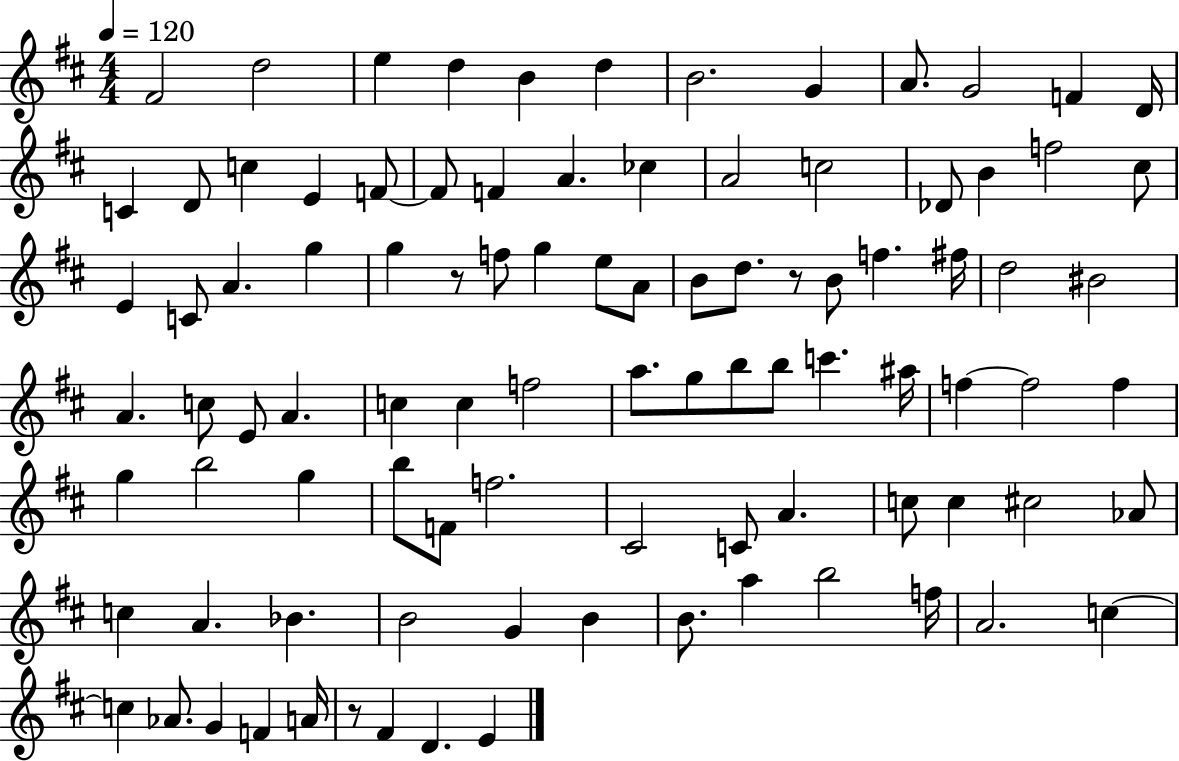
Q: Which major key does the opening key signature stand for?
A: D major